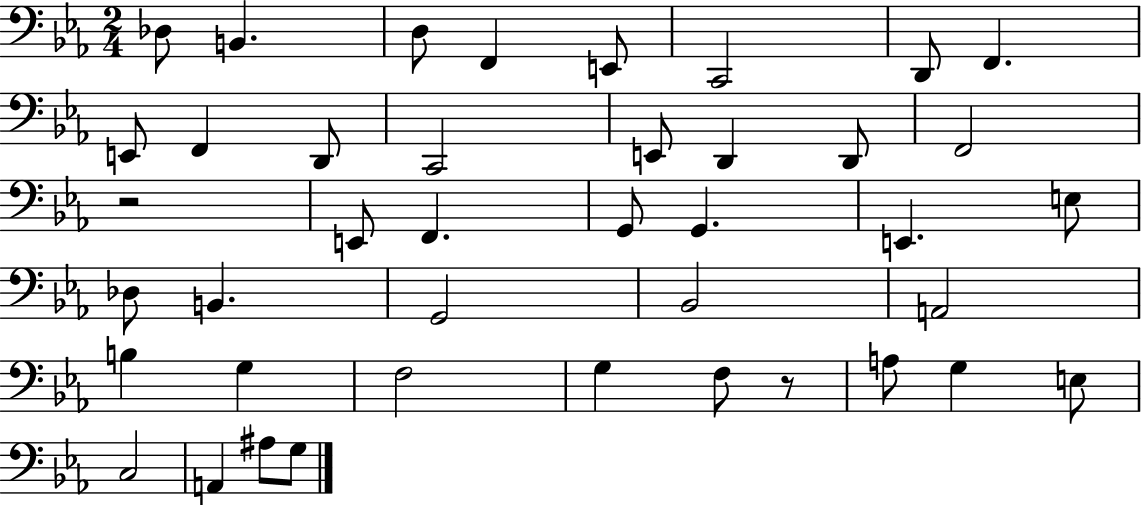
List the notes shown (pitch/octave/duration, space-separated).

Db3/e B2/q. D3/e F2/q E2/e C2/h D2/e F2/q. E2/e F2/q D2/e C2/h E2/e D2/q D2/e F2/h R/h E2/e F2/q. G2/e G2/q. E2/q. E3/e Db3/e B2/q. G2/h Bb2/h A2/h B3/q G3/q F3/h G3/q F3/e R/e A3/e G3/q E3/e C3/h A2/q A#3/e G3/e